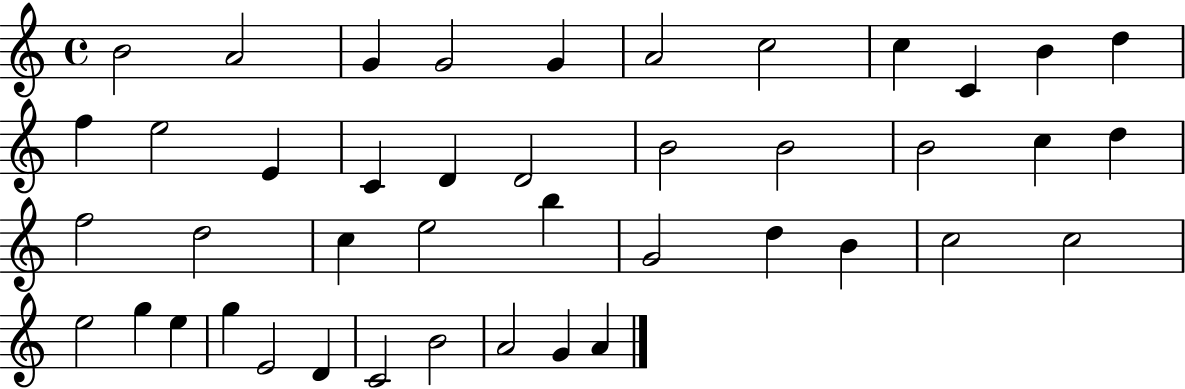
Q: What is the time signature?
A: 4/4